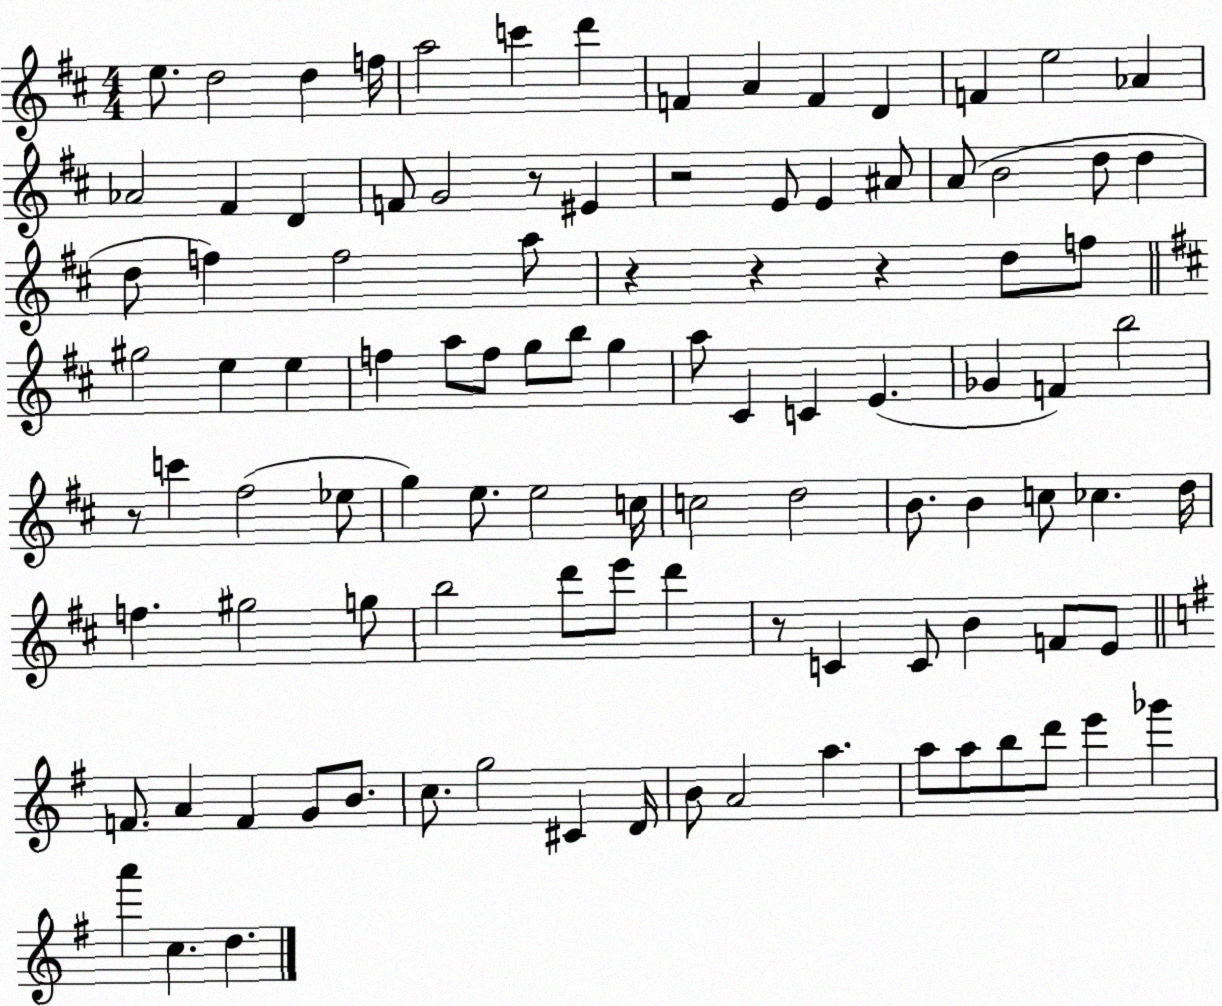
X:1
T:
M:4/4
L:1/8
K:D
e3/2 d4 d2 =f/2 | a4 =c'2 d'2 | =F2 A2 =F2 D2 | =F2 e4 _A2 |
_A4 F2 D2 | =F G4 z ^E2 | z4 E E2 ^A | (A B4 d d2 |
d =f2) =f4 a | z2 z2 z2 d =f ||
K:D
^g4 e2 e2 | =f2 a =f g b g2 | a C2 =C2 (E3 | _G2 =F2) b4 |
z =c'2 (f4 _e | g2) e3/2 e4 =c/2 | =c4 d4 | B3/2 B2 =c _c3 d/2 |
=f3 ^g4 =g | b4 d' e' d'2 | z =C2 =C B2 =F E ||
K:G
=F3/2 A2 =F2 G B3/2 | c3/2 g4 ^C2 D/2 | B A4 a3 | a a b d' e'2 _g'2 |
a'2 c3 d3 |]